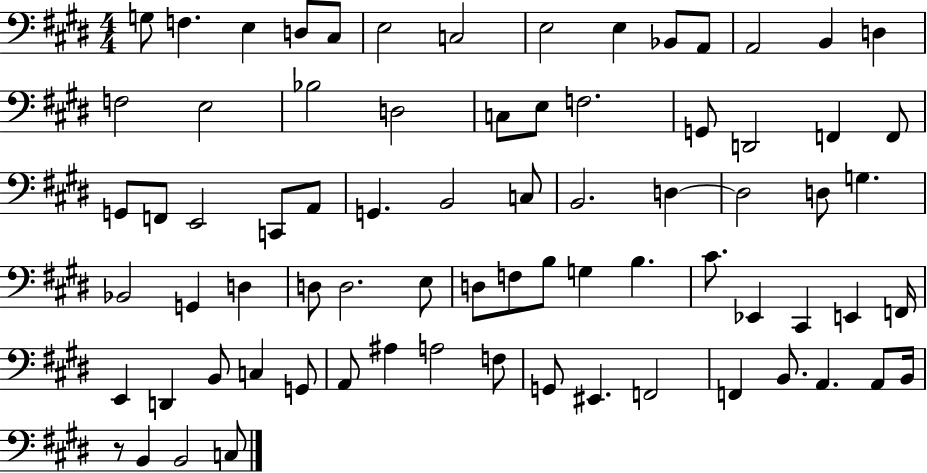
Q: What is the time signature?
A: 4/4